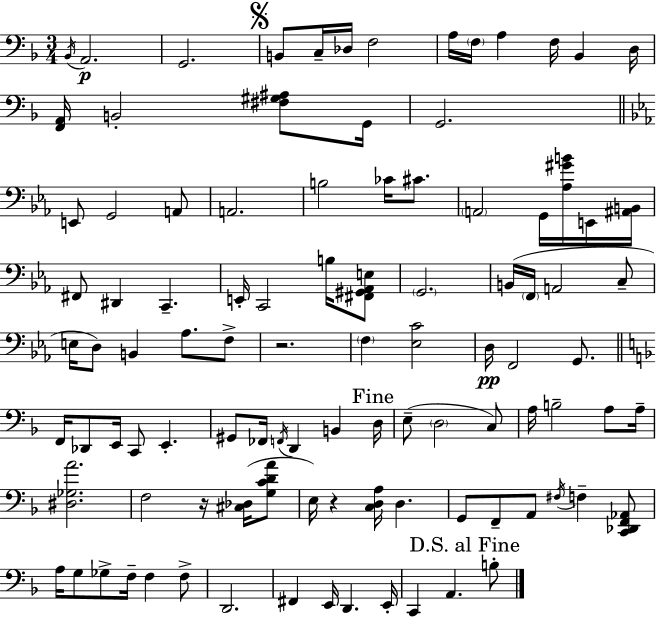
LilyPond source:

{
  \clef bass
  \numericTimeSignature
  \time 3/4
  \key f \major
  \acciaccatura { bes,16 }\p a,2. | g,2. | \mark \markup { \musicglyph "scripts.segno" } b,8 c16-- des16 f2 | a16 \parenthesize f16 a4 f16 bes,4 d16 | \break <f, a,>16 b,2-. <fis gis ais>8 g,16 | g,2. | \bar "||" \break \key ees \major e,8 g,2 a,8 | a,2. | b2 ces'16 cis'8. | \parenthesize a,2 g,16 <aes gis' b'>16 e,16 <ais, b,>16 | \break fis,8 dis,4 c,4.-- | e,16-. c,2 b16 <fis, gis, aes, e>8 | \parenthesize g,2. | b,16( \parenthesize f,16 a,2 c8-- | \break e16 d8) b,4 aes8. f8-> | r2. | \parenthesize f4 <ees c'>2 | d16\pp f,2 g,8. | \break \bar "||" \break \key f \major f,16 des,8 e,16 c,8 e,4.-. | gis,8 fes,16 \acciaccatura { f,16 } d,4 b,4 d16 | \once \override Score.RehearsalMark.break-visibility = #begin-of-line-invisible \once \override Score.RehearsalMark.self-alignment-X = #RIGHT \mark "Fine" e8--( \parenthesize d2 c8) | a16 b2-- a8 a16-- | \break <dis ges a'>2. | f2 r16 <cis des>16( <g c' d' a'>8 | e16) r4 <c d a>16 d4. | g,8 f,8-- a,8 \acciaccatura { fis16 } f4-- <c, des, f, aes,>8 | \break a16 g8 ges8-> f16-- f4 f8-> | d,2. | fis,4 e,16 d,4. e,16-. | c,4 a,4. b8-. | \break \once \override Score.RehearsalMark.break-visibility = #begin-of-line-invisible \once \override Score.RehearsalMark.self-alignment-X = #RIGHT \mark "D.S. al Fine" \bar "|."
}